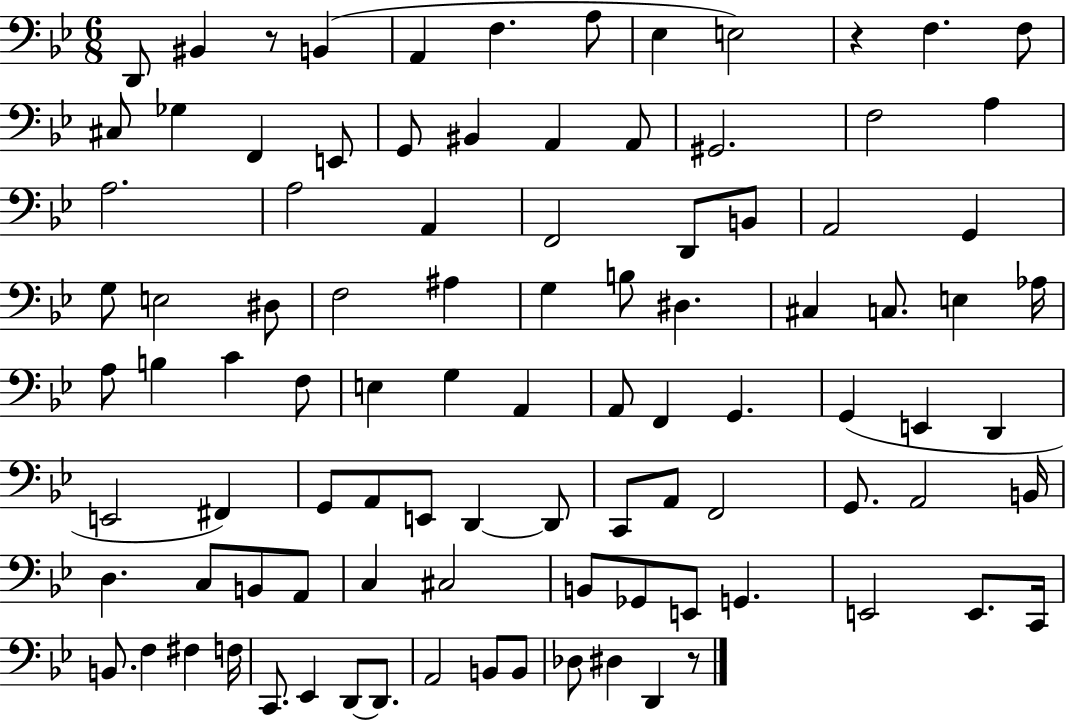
D2/e B#2/q R/e B2/q A2/q F3/q. A3/e Eb3/q E3/h R/q F3/q. F3/e C#3/e Gb3/q F2/q E2/e G2/e B#2/q A2/q A2/e G#2/h. F3/h A3/q A3/h. A3/h A2/q F2/h D2/e B2/e A2/h G2/q G3/e E3/h D#3/e F3/h A#3/q G3/q B3/e D#3/q. C#3/q C3/e. E3/q Ab3/s A3/e B3/q C4/q F3/e E3/q G3/q A2/q A2/e F2/q G2/q. G2/q E2/q D2/q E2/h F#2/q G2/e A2/e E2/e D2/q D2/e C2/e A2/e F2/h G2/e. A2/h B2/s D3/q. C3/e B2/e A2/e C3/q C#3/h B2/e Gb2/e E2/e G2/q. E2/h E2/e. C2/s B2/e. F3/q F#3/q F3/s C2/e. Eb2/q D2/e D2/e. A2/h B2/e B2/e Db3/e D#3/q D2/q R/e